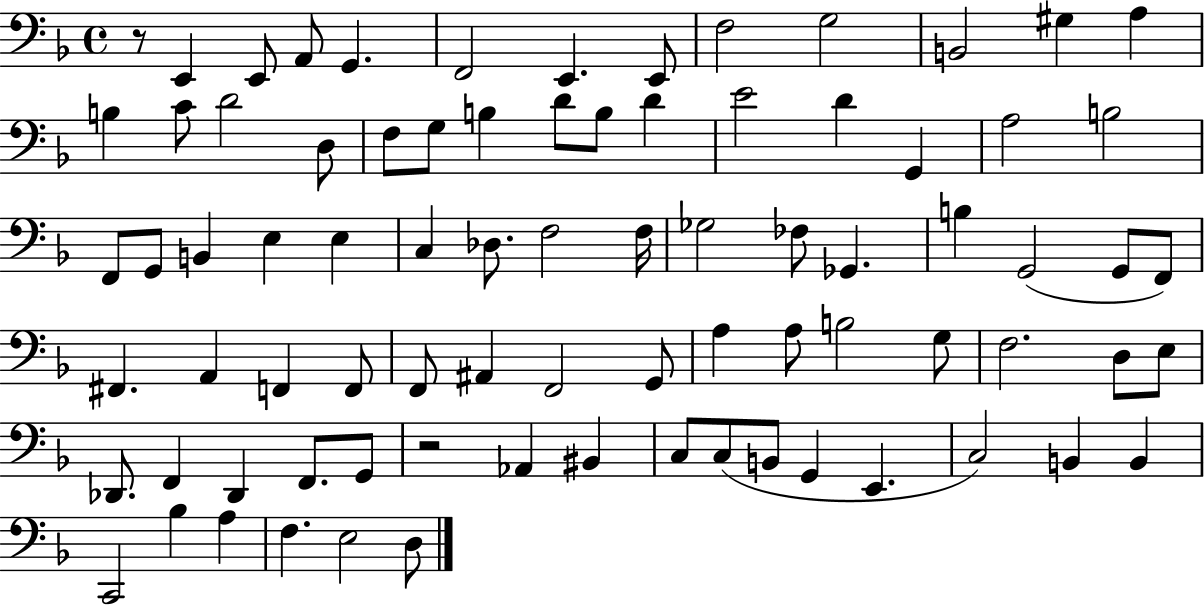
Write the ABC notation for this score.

X:1
T:
M:C
L:1/8
K:F clef=bass
z E,,2 E,, A,, G,,3 | F,,4 E,,3 E,, | F,4 G,4 | =B,,4 ^G,2 A,2 |
=B,2 C D4 D, | F, G, =B,2 D =B, D2 | E4 D2 G,,2 | A,4 =B,4 |
F,, G,, =B,,2 E,2 E,2 | C,2 _D,3/2 F,4 F,/2 | _G,4 _F, _G,,3 | =B,2 (G,,4 G,, F,,) |
^F,,3 A,,2 =F,,2 =F,, | F,, ^A,,2 F,,4 G,, | A,2 A, =B,4 G, | F,6 D, E, |
_D,,3/2 F,,2 _D,,2 F,,3/2 G,, | z4 _A,,2 ^B,,2 | C, (C, =B,, G,,2 E,,3 | C,4) =B,,2 =B,,2 |
C,,4 B,2 A,2 | F,3 E,4 D, |]